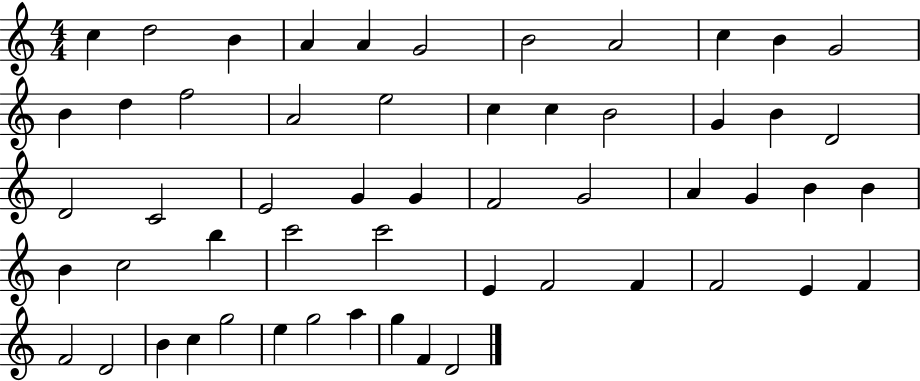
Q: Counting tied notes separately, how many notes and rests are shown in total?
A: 55